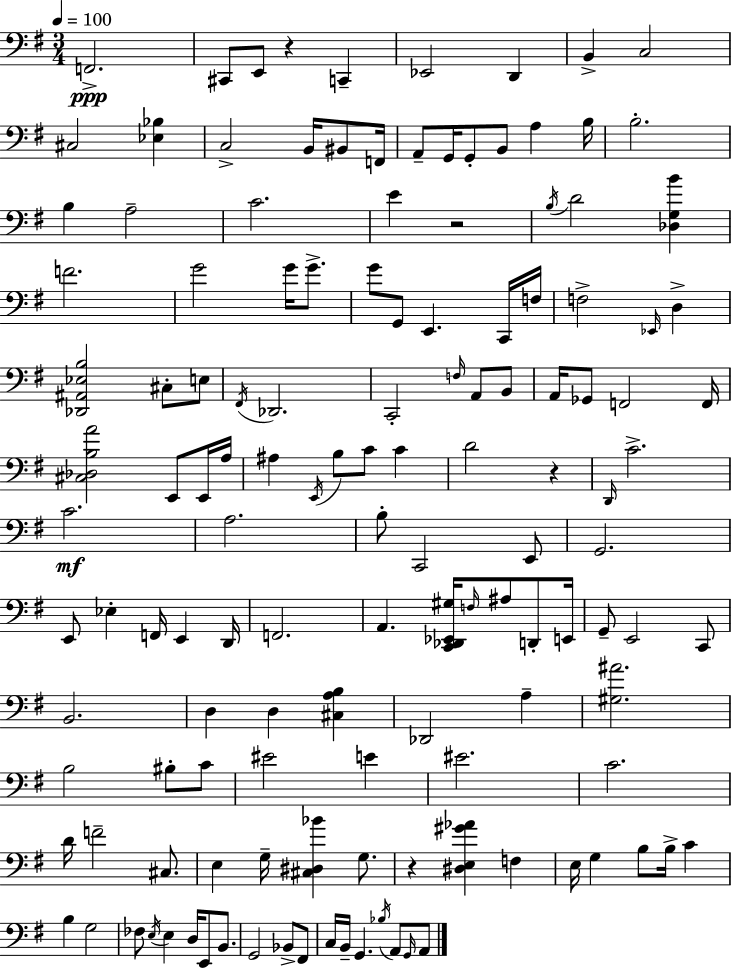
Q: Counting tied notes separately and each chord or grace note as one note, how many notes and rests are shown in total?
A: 136